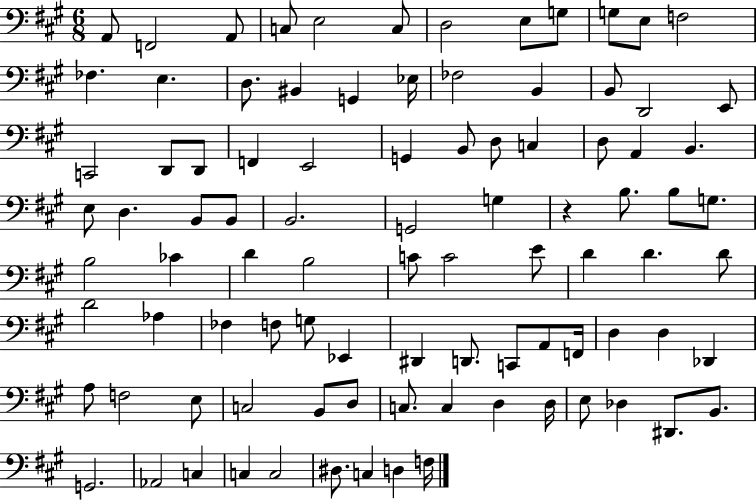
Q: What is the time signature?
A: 6/8